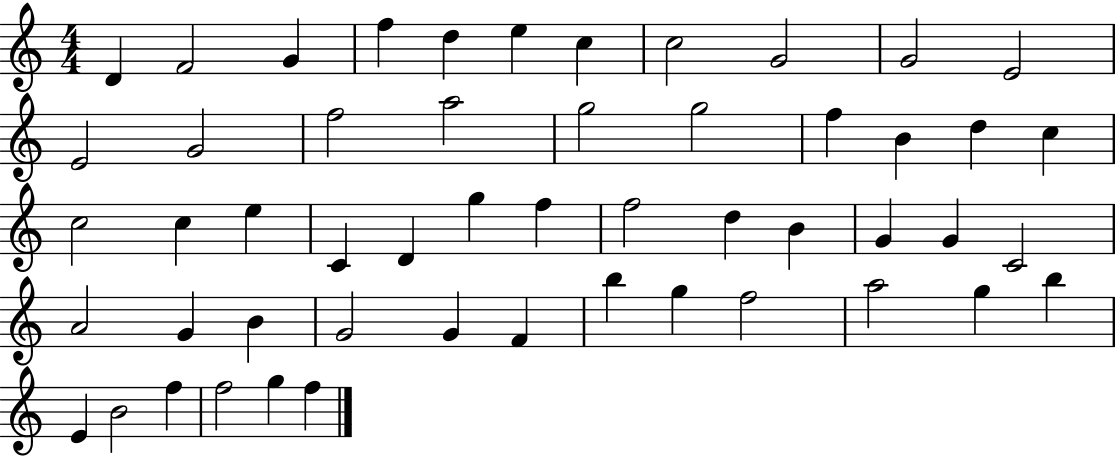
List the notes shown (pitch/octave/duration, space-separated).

D4/q F4/h G4/q F5/q D5/q E5/q C5/q C5/h G4/h G4/h E4/h E4/h G4/h F5/h A5/h G5/h G5/h F5/q B4/q D5/q C5/q C5/h C5/q E5/q C4/q D4/q G5/q F5/q F5/h D5/q B4/q G4/q G4/q C4/h A4/h G4/q B4/q G4/h G4/q F4/q B5/q G5/q F5/h A5/h G5/q B5/q E4/q B4/h F5/q F5/h G5/q F5/q